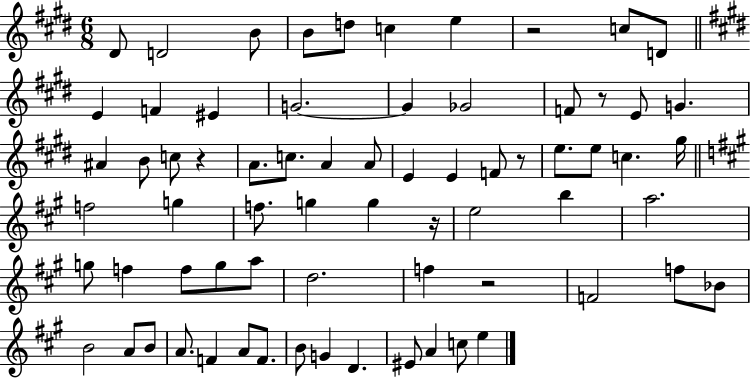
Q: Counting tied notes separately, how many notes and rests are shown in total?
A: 70